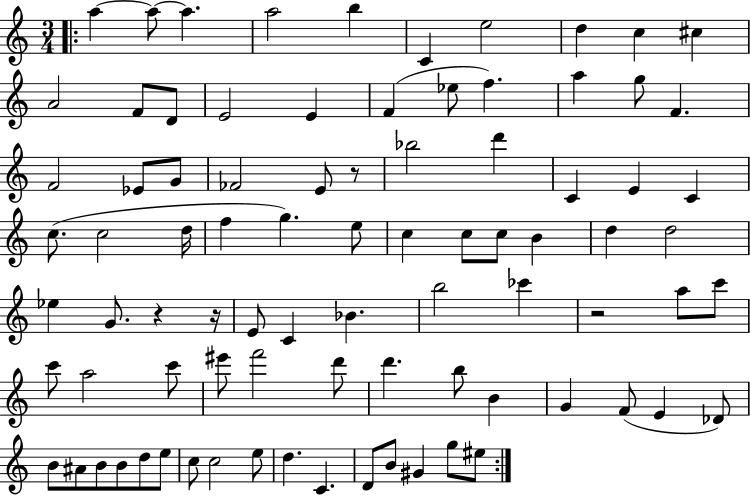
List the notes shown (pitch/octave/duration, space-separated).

A5/q A5/e A5/q. A5/h B5/q C4/q E5/h D5/q C5/q C#5/q A4/h F4/e D4/e E4/h E4/q F4/q Eb5/e F5/q. A5/q G5/e F4/q. F4/h Eb4/e G4/e Fb4/h E4/e R/e Bb5/h D6/q C4/q E4/q C4/q C5/e. C5/h D5/s F5/q G5/q. E5/e C5/q C5/e C5/e B4/q D5/q D5/h Eb5/q G4/e. R/q R/s E4/e C4/q Bb4/q. B5/h Cb6/q R/h A5/e C6/e C6/e A5/h C6/e E#6/e F6/h D6/e D6/q. B5/e B4/q G4/q F4/e E4/q Db4/e B4/e A#4/e B4/e B4/e D5/e E5/e C5/e C5/h E5/e D5/q. C4/q. D4/e B4/e G#4/q G5/e E#5/e